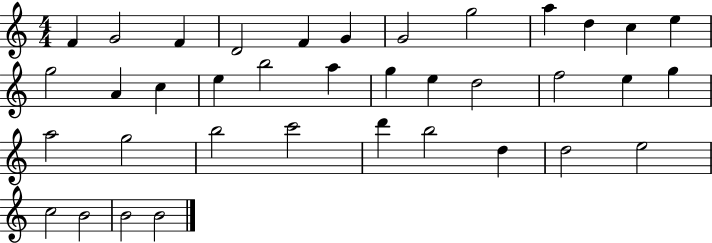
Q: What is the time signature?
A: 4/4